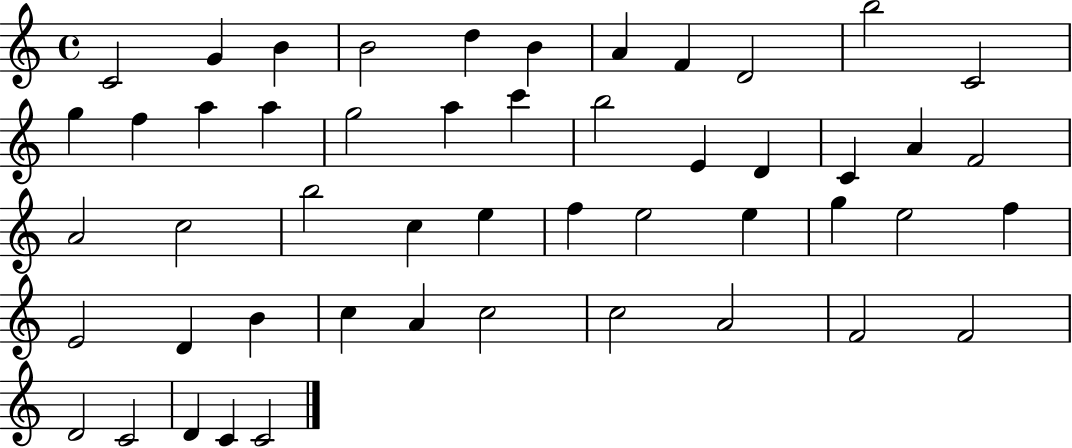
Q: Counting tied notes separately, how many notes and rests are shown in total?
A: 50